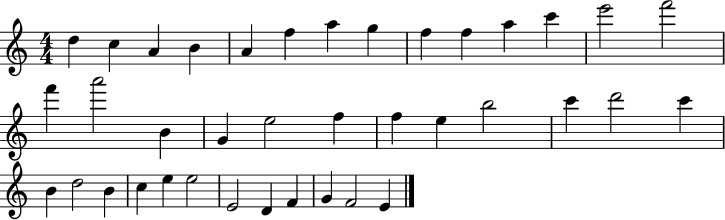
X:1
T:
M:4/4
L:1/8
K:C
d2 c2 A2 B2 | A2 f2 a2 g2 | f2 f2 a2 c'2 | e'4 f'4 |
f'2 a'4 B2 | G2 e4 f2 | f2 e2 b4 | c'2 d'4 c'2 |
B2 d4 B2 | c2 e2 e4 | E4 D2 F2 | G2 F4 E2 |]